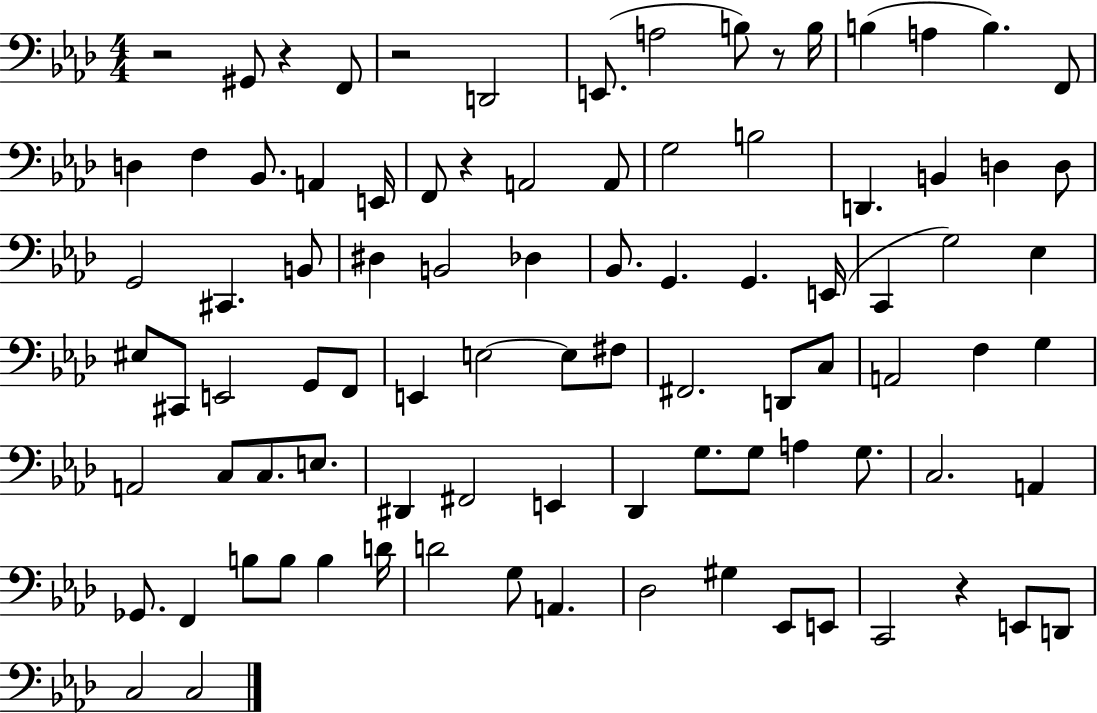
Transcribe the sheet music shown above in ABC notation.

X:1
T:
M:4/4
L:1/8
K:Ab clef=bass
z4 ^G,, z2 F,, | z4 =D,,4 | (=E,,3/2 =A,4 =B,) z =B,/2 | (=B,2 =A,2 =B,3) F,, |
=D,2 F,2 B,,3/2 =A,,2 =E,,/2 | F,, z2 =A,,4 =A,, | G,4 =B,4 | =D,,3 =B,,2 =D,2 =D, |
G,,4 ^C,,3 =B,, | ^D,2 =B,,4 _D,2 | B,,3/2 G,,3 G,,3 (=E,,/2 | C,,2 G,4) E,2 |
^E, ^C,, =E,,4 G,, F,, | =E,,2 =E,4- =E, ^F, | ^F,,6 =D,, C, | =A,,4 F,2 G,2 |
=A,,4 C, C,3/2 =E,3/2 | ^D,,2 ^F,,4 =E,,2 | D,,2 G,3/2 G, =A,2 G,3/2 | C,6 =A,,2 |
_G,,3/2 F,,2 =B, =B, =B,2 =D/2 | =D4 G, =A,,3 | D,4 ^G,2 E,, =E,, | C,,4 z2 =E,, =D,, |
C,4 C,4 |]